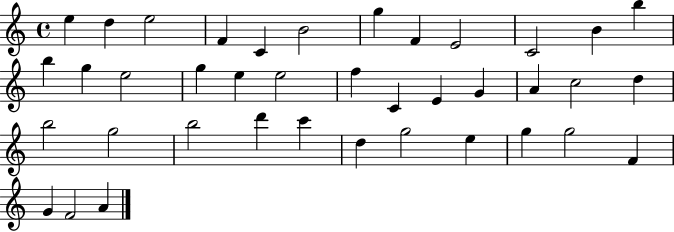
{
  \clef treble
  \time 4/4
  \defaultTimeSignature
  \key c \major
  e''4 d''4 e''2 | f'4 c'4 b'2 | g''4 f'4 e'2 | c'2 b'4 b''4 | \break b''4 g''4 e''2 | g''4 e''4 e''2 | f''4 c'4 e'4 g'4 | a'4 c''2 d''4 | \break b''2 g''2 | b''2 d'''4 c'''4 | d''4 g''2 e''4 | g''4 g''2 f'4 | \break g'4 f'2 a'4 | \bar "|."
}